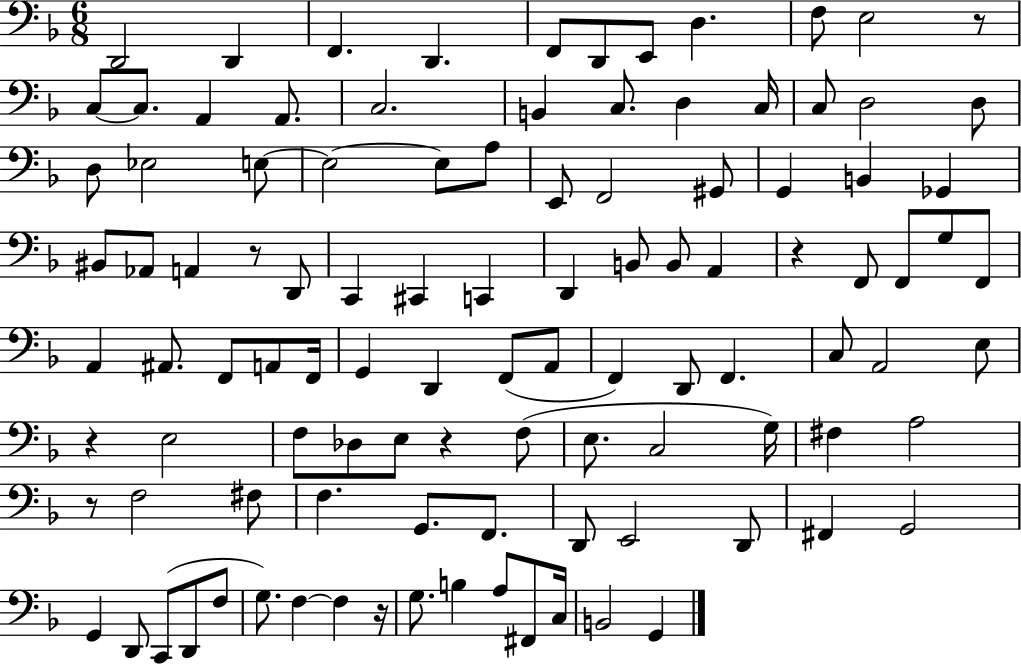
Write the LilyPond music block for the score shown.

{
  \clef bass
  \numericTimeSignature
  \time 6/8
  \key f \major
  d,2 d,4 | f,4. d,4. | f,8 d,8 e,8 d4. | f8 e2 r8 | \break c8~ c8. a,4 a,8. | c2. | b,4 c8. d4 c16 | c8 d2 d8 | \break d8 ees2 e8~ | e2~ e8 a8 | e,8 f,2 gis,8 | g,4 b,4 ges,4 | \break bis,8 aes,8 a,4 r8 d,8 | c,4 cis,4 c,4 | d,4 b,8 b,8 a,4 | r4 f,8 f,8 g8 f,8 | \break a,4 ais,8. f,8 a,8 f,16 | g,4 d,4 f,8( a,8 | f,4) d,8 f,4. | c8 a,2 e8 | \break r4 e2 | f8 des8 e8 r4 f8( | e8. c2 g16) | fis4 a2 | \break r8 f2 fis8 | f4. g,8. f,8. | d,8 e,2 d,8 | fis,4 g,2 | \break g,4 d,8 c,8( d,8 f8 | g8.) f4~ f4 r16 | g8. b4 a8 fis,8 c16 | b,2 g,4 | \break \bar "|."
}